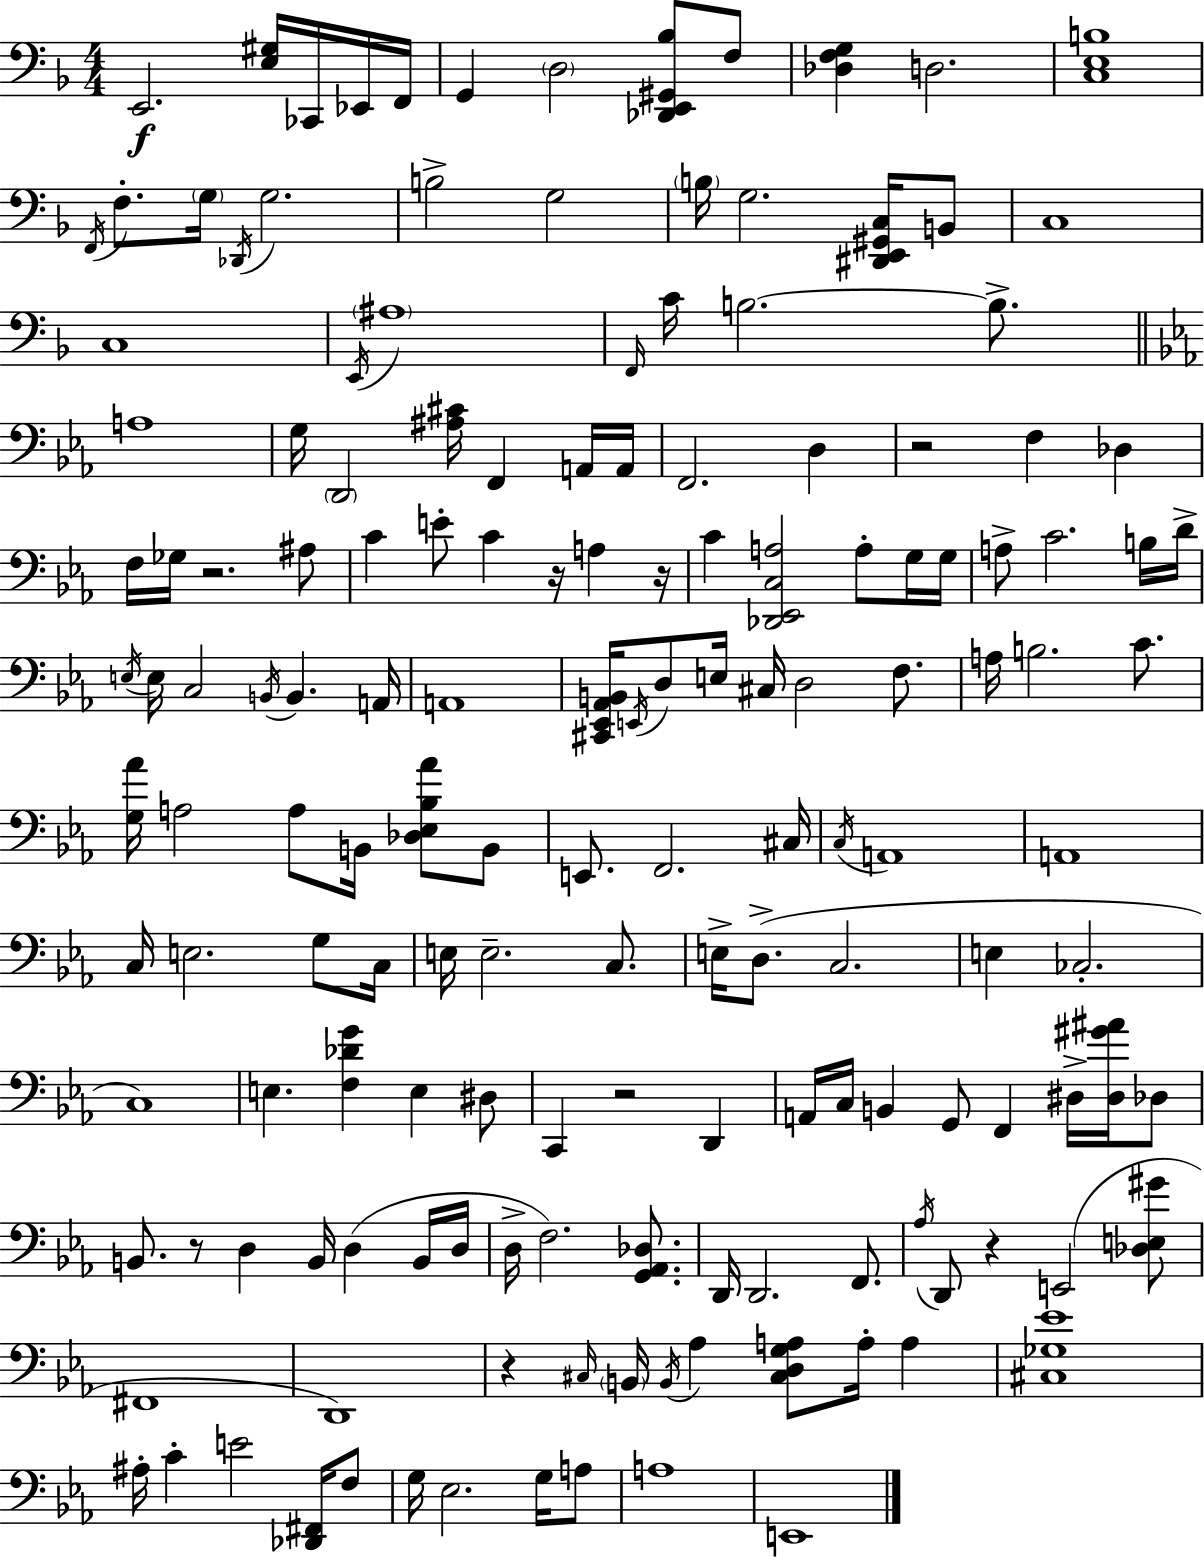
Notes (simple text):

E2/h. [E3,G#3]/s Cb2/s Eb2/s F2/s G2/q D3/h [Db2,E2,G#2,Bb3]/e F3/e [Db3,F3,G3]/q D3/h. [C3,E3,B3]/w {F2/s} F3/e. G3/s {Db2/s} G3/h. B3/h G3/h B3/s G3/h. [D#2,E2,G#2,C3]/s B2/e C3/w C3/w {E2/s} A#3/w {F2/s} C4/s B3/h. B3/e. A3/w G3/s D2/h [A#3,C#4]/s F2/q A2/s A2/s F2/h. D3/q R/h F3/q Db3/q F3/s Gb3/s R/h. A#3/e C4/q E4/e C4/q R/s A3/q R/s C4/q [Db2,Eb2,C3,A3]/h A3/e G3/s G3/s A3/e C4/h. B3/s D4/s {E3/s} E3/s C3/h {B2/s} B2/q. A2/s A2/w [C#2,Eb2,Ab2,B2]/s {E2/s} D3/e E3/s C#3/s D3/h F3/e. A3/s B3/h. C4/e. [G3,Ab4]/s A3/h A3/e B2/s [Db3,Eb3,Bb3,Ab4]/e B2/e E2/e. F2/h. C#3/s {C3/s} A2/w A2/w C3/s E3/h. G3/e C3/s E3/s E3/h. C3/e. E3/s D3/e. C3/h. E3/q Cb3/h. C3/w E3/q. [F3,Db4,G4]/q E3/q D#3/e C2/q R/h D2/q A2/s C3/s B2/q G2/e F2/q D#3/s [D#3,G#4,A#4]/s Db3/e B2/e. R/e D3/q B2/s D3/q B2/s D3/s D3/s F3/h. [G2,Ab2,Db3]/e. D2/s D2/h. F2/e. {Ab3/s} D2/e R/q E2/h [Db3,E3,G#4]/e F#2/w D2/w R/q {C#3/s} B2/s {B2/s} Ab3/q [C#3,D3,G3,A3]/e A3/s A3/q [C#3,Gb3,Eb4]/w A#3/s C4/q E4/h [Db2,F#2]/s F3/e G3/s Eb3/h. G3/s A3/e A3/w E2/w